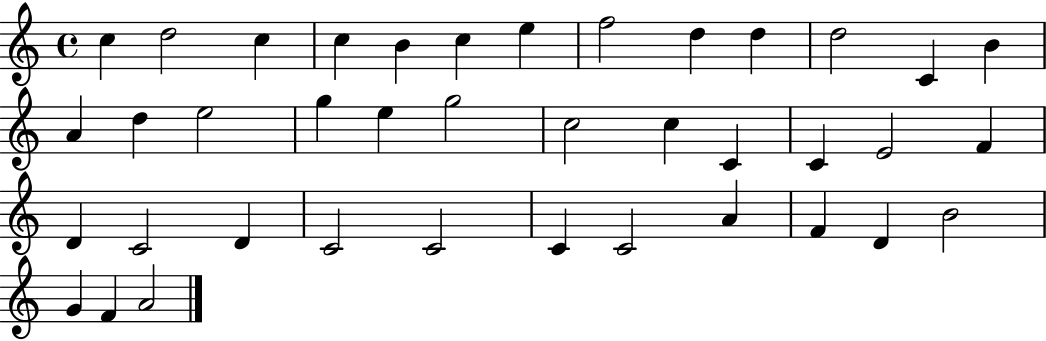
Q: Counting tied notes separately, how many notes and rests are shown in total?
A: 39